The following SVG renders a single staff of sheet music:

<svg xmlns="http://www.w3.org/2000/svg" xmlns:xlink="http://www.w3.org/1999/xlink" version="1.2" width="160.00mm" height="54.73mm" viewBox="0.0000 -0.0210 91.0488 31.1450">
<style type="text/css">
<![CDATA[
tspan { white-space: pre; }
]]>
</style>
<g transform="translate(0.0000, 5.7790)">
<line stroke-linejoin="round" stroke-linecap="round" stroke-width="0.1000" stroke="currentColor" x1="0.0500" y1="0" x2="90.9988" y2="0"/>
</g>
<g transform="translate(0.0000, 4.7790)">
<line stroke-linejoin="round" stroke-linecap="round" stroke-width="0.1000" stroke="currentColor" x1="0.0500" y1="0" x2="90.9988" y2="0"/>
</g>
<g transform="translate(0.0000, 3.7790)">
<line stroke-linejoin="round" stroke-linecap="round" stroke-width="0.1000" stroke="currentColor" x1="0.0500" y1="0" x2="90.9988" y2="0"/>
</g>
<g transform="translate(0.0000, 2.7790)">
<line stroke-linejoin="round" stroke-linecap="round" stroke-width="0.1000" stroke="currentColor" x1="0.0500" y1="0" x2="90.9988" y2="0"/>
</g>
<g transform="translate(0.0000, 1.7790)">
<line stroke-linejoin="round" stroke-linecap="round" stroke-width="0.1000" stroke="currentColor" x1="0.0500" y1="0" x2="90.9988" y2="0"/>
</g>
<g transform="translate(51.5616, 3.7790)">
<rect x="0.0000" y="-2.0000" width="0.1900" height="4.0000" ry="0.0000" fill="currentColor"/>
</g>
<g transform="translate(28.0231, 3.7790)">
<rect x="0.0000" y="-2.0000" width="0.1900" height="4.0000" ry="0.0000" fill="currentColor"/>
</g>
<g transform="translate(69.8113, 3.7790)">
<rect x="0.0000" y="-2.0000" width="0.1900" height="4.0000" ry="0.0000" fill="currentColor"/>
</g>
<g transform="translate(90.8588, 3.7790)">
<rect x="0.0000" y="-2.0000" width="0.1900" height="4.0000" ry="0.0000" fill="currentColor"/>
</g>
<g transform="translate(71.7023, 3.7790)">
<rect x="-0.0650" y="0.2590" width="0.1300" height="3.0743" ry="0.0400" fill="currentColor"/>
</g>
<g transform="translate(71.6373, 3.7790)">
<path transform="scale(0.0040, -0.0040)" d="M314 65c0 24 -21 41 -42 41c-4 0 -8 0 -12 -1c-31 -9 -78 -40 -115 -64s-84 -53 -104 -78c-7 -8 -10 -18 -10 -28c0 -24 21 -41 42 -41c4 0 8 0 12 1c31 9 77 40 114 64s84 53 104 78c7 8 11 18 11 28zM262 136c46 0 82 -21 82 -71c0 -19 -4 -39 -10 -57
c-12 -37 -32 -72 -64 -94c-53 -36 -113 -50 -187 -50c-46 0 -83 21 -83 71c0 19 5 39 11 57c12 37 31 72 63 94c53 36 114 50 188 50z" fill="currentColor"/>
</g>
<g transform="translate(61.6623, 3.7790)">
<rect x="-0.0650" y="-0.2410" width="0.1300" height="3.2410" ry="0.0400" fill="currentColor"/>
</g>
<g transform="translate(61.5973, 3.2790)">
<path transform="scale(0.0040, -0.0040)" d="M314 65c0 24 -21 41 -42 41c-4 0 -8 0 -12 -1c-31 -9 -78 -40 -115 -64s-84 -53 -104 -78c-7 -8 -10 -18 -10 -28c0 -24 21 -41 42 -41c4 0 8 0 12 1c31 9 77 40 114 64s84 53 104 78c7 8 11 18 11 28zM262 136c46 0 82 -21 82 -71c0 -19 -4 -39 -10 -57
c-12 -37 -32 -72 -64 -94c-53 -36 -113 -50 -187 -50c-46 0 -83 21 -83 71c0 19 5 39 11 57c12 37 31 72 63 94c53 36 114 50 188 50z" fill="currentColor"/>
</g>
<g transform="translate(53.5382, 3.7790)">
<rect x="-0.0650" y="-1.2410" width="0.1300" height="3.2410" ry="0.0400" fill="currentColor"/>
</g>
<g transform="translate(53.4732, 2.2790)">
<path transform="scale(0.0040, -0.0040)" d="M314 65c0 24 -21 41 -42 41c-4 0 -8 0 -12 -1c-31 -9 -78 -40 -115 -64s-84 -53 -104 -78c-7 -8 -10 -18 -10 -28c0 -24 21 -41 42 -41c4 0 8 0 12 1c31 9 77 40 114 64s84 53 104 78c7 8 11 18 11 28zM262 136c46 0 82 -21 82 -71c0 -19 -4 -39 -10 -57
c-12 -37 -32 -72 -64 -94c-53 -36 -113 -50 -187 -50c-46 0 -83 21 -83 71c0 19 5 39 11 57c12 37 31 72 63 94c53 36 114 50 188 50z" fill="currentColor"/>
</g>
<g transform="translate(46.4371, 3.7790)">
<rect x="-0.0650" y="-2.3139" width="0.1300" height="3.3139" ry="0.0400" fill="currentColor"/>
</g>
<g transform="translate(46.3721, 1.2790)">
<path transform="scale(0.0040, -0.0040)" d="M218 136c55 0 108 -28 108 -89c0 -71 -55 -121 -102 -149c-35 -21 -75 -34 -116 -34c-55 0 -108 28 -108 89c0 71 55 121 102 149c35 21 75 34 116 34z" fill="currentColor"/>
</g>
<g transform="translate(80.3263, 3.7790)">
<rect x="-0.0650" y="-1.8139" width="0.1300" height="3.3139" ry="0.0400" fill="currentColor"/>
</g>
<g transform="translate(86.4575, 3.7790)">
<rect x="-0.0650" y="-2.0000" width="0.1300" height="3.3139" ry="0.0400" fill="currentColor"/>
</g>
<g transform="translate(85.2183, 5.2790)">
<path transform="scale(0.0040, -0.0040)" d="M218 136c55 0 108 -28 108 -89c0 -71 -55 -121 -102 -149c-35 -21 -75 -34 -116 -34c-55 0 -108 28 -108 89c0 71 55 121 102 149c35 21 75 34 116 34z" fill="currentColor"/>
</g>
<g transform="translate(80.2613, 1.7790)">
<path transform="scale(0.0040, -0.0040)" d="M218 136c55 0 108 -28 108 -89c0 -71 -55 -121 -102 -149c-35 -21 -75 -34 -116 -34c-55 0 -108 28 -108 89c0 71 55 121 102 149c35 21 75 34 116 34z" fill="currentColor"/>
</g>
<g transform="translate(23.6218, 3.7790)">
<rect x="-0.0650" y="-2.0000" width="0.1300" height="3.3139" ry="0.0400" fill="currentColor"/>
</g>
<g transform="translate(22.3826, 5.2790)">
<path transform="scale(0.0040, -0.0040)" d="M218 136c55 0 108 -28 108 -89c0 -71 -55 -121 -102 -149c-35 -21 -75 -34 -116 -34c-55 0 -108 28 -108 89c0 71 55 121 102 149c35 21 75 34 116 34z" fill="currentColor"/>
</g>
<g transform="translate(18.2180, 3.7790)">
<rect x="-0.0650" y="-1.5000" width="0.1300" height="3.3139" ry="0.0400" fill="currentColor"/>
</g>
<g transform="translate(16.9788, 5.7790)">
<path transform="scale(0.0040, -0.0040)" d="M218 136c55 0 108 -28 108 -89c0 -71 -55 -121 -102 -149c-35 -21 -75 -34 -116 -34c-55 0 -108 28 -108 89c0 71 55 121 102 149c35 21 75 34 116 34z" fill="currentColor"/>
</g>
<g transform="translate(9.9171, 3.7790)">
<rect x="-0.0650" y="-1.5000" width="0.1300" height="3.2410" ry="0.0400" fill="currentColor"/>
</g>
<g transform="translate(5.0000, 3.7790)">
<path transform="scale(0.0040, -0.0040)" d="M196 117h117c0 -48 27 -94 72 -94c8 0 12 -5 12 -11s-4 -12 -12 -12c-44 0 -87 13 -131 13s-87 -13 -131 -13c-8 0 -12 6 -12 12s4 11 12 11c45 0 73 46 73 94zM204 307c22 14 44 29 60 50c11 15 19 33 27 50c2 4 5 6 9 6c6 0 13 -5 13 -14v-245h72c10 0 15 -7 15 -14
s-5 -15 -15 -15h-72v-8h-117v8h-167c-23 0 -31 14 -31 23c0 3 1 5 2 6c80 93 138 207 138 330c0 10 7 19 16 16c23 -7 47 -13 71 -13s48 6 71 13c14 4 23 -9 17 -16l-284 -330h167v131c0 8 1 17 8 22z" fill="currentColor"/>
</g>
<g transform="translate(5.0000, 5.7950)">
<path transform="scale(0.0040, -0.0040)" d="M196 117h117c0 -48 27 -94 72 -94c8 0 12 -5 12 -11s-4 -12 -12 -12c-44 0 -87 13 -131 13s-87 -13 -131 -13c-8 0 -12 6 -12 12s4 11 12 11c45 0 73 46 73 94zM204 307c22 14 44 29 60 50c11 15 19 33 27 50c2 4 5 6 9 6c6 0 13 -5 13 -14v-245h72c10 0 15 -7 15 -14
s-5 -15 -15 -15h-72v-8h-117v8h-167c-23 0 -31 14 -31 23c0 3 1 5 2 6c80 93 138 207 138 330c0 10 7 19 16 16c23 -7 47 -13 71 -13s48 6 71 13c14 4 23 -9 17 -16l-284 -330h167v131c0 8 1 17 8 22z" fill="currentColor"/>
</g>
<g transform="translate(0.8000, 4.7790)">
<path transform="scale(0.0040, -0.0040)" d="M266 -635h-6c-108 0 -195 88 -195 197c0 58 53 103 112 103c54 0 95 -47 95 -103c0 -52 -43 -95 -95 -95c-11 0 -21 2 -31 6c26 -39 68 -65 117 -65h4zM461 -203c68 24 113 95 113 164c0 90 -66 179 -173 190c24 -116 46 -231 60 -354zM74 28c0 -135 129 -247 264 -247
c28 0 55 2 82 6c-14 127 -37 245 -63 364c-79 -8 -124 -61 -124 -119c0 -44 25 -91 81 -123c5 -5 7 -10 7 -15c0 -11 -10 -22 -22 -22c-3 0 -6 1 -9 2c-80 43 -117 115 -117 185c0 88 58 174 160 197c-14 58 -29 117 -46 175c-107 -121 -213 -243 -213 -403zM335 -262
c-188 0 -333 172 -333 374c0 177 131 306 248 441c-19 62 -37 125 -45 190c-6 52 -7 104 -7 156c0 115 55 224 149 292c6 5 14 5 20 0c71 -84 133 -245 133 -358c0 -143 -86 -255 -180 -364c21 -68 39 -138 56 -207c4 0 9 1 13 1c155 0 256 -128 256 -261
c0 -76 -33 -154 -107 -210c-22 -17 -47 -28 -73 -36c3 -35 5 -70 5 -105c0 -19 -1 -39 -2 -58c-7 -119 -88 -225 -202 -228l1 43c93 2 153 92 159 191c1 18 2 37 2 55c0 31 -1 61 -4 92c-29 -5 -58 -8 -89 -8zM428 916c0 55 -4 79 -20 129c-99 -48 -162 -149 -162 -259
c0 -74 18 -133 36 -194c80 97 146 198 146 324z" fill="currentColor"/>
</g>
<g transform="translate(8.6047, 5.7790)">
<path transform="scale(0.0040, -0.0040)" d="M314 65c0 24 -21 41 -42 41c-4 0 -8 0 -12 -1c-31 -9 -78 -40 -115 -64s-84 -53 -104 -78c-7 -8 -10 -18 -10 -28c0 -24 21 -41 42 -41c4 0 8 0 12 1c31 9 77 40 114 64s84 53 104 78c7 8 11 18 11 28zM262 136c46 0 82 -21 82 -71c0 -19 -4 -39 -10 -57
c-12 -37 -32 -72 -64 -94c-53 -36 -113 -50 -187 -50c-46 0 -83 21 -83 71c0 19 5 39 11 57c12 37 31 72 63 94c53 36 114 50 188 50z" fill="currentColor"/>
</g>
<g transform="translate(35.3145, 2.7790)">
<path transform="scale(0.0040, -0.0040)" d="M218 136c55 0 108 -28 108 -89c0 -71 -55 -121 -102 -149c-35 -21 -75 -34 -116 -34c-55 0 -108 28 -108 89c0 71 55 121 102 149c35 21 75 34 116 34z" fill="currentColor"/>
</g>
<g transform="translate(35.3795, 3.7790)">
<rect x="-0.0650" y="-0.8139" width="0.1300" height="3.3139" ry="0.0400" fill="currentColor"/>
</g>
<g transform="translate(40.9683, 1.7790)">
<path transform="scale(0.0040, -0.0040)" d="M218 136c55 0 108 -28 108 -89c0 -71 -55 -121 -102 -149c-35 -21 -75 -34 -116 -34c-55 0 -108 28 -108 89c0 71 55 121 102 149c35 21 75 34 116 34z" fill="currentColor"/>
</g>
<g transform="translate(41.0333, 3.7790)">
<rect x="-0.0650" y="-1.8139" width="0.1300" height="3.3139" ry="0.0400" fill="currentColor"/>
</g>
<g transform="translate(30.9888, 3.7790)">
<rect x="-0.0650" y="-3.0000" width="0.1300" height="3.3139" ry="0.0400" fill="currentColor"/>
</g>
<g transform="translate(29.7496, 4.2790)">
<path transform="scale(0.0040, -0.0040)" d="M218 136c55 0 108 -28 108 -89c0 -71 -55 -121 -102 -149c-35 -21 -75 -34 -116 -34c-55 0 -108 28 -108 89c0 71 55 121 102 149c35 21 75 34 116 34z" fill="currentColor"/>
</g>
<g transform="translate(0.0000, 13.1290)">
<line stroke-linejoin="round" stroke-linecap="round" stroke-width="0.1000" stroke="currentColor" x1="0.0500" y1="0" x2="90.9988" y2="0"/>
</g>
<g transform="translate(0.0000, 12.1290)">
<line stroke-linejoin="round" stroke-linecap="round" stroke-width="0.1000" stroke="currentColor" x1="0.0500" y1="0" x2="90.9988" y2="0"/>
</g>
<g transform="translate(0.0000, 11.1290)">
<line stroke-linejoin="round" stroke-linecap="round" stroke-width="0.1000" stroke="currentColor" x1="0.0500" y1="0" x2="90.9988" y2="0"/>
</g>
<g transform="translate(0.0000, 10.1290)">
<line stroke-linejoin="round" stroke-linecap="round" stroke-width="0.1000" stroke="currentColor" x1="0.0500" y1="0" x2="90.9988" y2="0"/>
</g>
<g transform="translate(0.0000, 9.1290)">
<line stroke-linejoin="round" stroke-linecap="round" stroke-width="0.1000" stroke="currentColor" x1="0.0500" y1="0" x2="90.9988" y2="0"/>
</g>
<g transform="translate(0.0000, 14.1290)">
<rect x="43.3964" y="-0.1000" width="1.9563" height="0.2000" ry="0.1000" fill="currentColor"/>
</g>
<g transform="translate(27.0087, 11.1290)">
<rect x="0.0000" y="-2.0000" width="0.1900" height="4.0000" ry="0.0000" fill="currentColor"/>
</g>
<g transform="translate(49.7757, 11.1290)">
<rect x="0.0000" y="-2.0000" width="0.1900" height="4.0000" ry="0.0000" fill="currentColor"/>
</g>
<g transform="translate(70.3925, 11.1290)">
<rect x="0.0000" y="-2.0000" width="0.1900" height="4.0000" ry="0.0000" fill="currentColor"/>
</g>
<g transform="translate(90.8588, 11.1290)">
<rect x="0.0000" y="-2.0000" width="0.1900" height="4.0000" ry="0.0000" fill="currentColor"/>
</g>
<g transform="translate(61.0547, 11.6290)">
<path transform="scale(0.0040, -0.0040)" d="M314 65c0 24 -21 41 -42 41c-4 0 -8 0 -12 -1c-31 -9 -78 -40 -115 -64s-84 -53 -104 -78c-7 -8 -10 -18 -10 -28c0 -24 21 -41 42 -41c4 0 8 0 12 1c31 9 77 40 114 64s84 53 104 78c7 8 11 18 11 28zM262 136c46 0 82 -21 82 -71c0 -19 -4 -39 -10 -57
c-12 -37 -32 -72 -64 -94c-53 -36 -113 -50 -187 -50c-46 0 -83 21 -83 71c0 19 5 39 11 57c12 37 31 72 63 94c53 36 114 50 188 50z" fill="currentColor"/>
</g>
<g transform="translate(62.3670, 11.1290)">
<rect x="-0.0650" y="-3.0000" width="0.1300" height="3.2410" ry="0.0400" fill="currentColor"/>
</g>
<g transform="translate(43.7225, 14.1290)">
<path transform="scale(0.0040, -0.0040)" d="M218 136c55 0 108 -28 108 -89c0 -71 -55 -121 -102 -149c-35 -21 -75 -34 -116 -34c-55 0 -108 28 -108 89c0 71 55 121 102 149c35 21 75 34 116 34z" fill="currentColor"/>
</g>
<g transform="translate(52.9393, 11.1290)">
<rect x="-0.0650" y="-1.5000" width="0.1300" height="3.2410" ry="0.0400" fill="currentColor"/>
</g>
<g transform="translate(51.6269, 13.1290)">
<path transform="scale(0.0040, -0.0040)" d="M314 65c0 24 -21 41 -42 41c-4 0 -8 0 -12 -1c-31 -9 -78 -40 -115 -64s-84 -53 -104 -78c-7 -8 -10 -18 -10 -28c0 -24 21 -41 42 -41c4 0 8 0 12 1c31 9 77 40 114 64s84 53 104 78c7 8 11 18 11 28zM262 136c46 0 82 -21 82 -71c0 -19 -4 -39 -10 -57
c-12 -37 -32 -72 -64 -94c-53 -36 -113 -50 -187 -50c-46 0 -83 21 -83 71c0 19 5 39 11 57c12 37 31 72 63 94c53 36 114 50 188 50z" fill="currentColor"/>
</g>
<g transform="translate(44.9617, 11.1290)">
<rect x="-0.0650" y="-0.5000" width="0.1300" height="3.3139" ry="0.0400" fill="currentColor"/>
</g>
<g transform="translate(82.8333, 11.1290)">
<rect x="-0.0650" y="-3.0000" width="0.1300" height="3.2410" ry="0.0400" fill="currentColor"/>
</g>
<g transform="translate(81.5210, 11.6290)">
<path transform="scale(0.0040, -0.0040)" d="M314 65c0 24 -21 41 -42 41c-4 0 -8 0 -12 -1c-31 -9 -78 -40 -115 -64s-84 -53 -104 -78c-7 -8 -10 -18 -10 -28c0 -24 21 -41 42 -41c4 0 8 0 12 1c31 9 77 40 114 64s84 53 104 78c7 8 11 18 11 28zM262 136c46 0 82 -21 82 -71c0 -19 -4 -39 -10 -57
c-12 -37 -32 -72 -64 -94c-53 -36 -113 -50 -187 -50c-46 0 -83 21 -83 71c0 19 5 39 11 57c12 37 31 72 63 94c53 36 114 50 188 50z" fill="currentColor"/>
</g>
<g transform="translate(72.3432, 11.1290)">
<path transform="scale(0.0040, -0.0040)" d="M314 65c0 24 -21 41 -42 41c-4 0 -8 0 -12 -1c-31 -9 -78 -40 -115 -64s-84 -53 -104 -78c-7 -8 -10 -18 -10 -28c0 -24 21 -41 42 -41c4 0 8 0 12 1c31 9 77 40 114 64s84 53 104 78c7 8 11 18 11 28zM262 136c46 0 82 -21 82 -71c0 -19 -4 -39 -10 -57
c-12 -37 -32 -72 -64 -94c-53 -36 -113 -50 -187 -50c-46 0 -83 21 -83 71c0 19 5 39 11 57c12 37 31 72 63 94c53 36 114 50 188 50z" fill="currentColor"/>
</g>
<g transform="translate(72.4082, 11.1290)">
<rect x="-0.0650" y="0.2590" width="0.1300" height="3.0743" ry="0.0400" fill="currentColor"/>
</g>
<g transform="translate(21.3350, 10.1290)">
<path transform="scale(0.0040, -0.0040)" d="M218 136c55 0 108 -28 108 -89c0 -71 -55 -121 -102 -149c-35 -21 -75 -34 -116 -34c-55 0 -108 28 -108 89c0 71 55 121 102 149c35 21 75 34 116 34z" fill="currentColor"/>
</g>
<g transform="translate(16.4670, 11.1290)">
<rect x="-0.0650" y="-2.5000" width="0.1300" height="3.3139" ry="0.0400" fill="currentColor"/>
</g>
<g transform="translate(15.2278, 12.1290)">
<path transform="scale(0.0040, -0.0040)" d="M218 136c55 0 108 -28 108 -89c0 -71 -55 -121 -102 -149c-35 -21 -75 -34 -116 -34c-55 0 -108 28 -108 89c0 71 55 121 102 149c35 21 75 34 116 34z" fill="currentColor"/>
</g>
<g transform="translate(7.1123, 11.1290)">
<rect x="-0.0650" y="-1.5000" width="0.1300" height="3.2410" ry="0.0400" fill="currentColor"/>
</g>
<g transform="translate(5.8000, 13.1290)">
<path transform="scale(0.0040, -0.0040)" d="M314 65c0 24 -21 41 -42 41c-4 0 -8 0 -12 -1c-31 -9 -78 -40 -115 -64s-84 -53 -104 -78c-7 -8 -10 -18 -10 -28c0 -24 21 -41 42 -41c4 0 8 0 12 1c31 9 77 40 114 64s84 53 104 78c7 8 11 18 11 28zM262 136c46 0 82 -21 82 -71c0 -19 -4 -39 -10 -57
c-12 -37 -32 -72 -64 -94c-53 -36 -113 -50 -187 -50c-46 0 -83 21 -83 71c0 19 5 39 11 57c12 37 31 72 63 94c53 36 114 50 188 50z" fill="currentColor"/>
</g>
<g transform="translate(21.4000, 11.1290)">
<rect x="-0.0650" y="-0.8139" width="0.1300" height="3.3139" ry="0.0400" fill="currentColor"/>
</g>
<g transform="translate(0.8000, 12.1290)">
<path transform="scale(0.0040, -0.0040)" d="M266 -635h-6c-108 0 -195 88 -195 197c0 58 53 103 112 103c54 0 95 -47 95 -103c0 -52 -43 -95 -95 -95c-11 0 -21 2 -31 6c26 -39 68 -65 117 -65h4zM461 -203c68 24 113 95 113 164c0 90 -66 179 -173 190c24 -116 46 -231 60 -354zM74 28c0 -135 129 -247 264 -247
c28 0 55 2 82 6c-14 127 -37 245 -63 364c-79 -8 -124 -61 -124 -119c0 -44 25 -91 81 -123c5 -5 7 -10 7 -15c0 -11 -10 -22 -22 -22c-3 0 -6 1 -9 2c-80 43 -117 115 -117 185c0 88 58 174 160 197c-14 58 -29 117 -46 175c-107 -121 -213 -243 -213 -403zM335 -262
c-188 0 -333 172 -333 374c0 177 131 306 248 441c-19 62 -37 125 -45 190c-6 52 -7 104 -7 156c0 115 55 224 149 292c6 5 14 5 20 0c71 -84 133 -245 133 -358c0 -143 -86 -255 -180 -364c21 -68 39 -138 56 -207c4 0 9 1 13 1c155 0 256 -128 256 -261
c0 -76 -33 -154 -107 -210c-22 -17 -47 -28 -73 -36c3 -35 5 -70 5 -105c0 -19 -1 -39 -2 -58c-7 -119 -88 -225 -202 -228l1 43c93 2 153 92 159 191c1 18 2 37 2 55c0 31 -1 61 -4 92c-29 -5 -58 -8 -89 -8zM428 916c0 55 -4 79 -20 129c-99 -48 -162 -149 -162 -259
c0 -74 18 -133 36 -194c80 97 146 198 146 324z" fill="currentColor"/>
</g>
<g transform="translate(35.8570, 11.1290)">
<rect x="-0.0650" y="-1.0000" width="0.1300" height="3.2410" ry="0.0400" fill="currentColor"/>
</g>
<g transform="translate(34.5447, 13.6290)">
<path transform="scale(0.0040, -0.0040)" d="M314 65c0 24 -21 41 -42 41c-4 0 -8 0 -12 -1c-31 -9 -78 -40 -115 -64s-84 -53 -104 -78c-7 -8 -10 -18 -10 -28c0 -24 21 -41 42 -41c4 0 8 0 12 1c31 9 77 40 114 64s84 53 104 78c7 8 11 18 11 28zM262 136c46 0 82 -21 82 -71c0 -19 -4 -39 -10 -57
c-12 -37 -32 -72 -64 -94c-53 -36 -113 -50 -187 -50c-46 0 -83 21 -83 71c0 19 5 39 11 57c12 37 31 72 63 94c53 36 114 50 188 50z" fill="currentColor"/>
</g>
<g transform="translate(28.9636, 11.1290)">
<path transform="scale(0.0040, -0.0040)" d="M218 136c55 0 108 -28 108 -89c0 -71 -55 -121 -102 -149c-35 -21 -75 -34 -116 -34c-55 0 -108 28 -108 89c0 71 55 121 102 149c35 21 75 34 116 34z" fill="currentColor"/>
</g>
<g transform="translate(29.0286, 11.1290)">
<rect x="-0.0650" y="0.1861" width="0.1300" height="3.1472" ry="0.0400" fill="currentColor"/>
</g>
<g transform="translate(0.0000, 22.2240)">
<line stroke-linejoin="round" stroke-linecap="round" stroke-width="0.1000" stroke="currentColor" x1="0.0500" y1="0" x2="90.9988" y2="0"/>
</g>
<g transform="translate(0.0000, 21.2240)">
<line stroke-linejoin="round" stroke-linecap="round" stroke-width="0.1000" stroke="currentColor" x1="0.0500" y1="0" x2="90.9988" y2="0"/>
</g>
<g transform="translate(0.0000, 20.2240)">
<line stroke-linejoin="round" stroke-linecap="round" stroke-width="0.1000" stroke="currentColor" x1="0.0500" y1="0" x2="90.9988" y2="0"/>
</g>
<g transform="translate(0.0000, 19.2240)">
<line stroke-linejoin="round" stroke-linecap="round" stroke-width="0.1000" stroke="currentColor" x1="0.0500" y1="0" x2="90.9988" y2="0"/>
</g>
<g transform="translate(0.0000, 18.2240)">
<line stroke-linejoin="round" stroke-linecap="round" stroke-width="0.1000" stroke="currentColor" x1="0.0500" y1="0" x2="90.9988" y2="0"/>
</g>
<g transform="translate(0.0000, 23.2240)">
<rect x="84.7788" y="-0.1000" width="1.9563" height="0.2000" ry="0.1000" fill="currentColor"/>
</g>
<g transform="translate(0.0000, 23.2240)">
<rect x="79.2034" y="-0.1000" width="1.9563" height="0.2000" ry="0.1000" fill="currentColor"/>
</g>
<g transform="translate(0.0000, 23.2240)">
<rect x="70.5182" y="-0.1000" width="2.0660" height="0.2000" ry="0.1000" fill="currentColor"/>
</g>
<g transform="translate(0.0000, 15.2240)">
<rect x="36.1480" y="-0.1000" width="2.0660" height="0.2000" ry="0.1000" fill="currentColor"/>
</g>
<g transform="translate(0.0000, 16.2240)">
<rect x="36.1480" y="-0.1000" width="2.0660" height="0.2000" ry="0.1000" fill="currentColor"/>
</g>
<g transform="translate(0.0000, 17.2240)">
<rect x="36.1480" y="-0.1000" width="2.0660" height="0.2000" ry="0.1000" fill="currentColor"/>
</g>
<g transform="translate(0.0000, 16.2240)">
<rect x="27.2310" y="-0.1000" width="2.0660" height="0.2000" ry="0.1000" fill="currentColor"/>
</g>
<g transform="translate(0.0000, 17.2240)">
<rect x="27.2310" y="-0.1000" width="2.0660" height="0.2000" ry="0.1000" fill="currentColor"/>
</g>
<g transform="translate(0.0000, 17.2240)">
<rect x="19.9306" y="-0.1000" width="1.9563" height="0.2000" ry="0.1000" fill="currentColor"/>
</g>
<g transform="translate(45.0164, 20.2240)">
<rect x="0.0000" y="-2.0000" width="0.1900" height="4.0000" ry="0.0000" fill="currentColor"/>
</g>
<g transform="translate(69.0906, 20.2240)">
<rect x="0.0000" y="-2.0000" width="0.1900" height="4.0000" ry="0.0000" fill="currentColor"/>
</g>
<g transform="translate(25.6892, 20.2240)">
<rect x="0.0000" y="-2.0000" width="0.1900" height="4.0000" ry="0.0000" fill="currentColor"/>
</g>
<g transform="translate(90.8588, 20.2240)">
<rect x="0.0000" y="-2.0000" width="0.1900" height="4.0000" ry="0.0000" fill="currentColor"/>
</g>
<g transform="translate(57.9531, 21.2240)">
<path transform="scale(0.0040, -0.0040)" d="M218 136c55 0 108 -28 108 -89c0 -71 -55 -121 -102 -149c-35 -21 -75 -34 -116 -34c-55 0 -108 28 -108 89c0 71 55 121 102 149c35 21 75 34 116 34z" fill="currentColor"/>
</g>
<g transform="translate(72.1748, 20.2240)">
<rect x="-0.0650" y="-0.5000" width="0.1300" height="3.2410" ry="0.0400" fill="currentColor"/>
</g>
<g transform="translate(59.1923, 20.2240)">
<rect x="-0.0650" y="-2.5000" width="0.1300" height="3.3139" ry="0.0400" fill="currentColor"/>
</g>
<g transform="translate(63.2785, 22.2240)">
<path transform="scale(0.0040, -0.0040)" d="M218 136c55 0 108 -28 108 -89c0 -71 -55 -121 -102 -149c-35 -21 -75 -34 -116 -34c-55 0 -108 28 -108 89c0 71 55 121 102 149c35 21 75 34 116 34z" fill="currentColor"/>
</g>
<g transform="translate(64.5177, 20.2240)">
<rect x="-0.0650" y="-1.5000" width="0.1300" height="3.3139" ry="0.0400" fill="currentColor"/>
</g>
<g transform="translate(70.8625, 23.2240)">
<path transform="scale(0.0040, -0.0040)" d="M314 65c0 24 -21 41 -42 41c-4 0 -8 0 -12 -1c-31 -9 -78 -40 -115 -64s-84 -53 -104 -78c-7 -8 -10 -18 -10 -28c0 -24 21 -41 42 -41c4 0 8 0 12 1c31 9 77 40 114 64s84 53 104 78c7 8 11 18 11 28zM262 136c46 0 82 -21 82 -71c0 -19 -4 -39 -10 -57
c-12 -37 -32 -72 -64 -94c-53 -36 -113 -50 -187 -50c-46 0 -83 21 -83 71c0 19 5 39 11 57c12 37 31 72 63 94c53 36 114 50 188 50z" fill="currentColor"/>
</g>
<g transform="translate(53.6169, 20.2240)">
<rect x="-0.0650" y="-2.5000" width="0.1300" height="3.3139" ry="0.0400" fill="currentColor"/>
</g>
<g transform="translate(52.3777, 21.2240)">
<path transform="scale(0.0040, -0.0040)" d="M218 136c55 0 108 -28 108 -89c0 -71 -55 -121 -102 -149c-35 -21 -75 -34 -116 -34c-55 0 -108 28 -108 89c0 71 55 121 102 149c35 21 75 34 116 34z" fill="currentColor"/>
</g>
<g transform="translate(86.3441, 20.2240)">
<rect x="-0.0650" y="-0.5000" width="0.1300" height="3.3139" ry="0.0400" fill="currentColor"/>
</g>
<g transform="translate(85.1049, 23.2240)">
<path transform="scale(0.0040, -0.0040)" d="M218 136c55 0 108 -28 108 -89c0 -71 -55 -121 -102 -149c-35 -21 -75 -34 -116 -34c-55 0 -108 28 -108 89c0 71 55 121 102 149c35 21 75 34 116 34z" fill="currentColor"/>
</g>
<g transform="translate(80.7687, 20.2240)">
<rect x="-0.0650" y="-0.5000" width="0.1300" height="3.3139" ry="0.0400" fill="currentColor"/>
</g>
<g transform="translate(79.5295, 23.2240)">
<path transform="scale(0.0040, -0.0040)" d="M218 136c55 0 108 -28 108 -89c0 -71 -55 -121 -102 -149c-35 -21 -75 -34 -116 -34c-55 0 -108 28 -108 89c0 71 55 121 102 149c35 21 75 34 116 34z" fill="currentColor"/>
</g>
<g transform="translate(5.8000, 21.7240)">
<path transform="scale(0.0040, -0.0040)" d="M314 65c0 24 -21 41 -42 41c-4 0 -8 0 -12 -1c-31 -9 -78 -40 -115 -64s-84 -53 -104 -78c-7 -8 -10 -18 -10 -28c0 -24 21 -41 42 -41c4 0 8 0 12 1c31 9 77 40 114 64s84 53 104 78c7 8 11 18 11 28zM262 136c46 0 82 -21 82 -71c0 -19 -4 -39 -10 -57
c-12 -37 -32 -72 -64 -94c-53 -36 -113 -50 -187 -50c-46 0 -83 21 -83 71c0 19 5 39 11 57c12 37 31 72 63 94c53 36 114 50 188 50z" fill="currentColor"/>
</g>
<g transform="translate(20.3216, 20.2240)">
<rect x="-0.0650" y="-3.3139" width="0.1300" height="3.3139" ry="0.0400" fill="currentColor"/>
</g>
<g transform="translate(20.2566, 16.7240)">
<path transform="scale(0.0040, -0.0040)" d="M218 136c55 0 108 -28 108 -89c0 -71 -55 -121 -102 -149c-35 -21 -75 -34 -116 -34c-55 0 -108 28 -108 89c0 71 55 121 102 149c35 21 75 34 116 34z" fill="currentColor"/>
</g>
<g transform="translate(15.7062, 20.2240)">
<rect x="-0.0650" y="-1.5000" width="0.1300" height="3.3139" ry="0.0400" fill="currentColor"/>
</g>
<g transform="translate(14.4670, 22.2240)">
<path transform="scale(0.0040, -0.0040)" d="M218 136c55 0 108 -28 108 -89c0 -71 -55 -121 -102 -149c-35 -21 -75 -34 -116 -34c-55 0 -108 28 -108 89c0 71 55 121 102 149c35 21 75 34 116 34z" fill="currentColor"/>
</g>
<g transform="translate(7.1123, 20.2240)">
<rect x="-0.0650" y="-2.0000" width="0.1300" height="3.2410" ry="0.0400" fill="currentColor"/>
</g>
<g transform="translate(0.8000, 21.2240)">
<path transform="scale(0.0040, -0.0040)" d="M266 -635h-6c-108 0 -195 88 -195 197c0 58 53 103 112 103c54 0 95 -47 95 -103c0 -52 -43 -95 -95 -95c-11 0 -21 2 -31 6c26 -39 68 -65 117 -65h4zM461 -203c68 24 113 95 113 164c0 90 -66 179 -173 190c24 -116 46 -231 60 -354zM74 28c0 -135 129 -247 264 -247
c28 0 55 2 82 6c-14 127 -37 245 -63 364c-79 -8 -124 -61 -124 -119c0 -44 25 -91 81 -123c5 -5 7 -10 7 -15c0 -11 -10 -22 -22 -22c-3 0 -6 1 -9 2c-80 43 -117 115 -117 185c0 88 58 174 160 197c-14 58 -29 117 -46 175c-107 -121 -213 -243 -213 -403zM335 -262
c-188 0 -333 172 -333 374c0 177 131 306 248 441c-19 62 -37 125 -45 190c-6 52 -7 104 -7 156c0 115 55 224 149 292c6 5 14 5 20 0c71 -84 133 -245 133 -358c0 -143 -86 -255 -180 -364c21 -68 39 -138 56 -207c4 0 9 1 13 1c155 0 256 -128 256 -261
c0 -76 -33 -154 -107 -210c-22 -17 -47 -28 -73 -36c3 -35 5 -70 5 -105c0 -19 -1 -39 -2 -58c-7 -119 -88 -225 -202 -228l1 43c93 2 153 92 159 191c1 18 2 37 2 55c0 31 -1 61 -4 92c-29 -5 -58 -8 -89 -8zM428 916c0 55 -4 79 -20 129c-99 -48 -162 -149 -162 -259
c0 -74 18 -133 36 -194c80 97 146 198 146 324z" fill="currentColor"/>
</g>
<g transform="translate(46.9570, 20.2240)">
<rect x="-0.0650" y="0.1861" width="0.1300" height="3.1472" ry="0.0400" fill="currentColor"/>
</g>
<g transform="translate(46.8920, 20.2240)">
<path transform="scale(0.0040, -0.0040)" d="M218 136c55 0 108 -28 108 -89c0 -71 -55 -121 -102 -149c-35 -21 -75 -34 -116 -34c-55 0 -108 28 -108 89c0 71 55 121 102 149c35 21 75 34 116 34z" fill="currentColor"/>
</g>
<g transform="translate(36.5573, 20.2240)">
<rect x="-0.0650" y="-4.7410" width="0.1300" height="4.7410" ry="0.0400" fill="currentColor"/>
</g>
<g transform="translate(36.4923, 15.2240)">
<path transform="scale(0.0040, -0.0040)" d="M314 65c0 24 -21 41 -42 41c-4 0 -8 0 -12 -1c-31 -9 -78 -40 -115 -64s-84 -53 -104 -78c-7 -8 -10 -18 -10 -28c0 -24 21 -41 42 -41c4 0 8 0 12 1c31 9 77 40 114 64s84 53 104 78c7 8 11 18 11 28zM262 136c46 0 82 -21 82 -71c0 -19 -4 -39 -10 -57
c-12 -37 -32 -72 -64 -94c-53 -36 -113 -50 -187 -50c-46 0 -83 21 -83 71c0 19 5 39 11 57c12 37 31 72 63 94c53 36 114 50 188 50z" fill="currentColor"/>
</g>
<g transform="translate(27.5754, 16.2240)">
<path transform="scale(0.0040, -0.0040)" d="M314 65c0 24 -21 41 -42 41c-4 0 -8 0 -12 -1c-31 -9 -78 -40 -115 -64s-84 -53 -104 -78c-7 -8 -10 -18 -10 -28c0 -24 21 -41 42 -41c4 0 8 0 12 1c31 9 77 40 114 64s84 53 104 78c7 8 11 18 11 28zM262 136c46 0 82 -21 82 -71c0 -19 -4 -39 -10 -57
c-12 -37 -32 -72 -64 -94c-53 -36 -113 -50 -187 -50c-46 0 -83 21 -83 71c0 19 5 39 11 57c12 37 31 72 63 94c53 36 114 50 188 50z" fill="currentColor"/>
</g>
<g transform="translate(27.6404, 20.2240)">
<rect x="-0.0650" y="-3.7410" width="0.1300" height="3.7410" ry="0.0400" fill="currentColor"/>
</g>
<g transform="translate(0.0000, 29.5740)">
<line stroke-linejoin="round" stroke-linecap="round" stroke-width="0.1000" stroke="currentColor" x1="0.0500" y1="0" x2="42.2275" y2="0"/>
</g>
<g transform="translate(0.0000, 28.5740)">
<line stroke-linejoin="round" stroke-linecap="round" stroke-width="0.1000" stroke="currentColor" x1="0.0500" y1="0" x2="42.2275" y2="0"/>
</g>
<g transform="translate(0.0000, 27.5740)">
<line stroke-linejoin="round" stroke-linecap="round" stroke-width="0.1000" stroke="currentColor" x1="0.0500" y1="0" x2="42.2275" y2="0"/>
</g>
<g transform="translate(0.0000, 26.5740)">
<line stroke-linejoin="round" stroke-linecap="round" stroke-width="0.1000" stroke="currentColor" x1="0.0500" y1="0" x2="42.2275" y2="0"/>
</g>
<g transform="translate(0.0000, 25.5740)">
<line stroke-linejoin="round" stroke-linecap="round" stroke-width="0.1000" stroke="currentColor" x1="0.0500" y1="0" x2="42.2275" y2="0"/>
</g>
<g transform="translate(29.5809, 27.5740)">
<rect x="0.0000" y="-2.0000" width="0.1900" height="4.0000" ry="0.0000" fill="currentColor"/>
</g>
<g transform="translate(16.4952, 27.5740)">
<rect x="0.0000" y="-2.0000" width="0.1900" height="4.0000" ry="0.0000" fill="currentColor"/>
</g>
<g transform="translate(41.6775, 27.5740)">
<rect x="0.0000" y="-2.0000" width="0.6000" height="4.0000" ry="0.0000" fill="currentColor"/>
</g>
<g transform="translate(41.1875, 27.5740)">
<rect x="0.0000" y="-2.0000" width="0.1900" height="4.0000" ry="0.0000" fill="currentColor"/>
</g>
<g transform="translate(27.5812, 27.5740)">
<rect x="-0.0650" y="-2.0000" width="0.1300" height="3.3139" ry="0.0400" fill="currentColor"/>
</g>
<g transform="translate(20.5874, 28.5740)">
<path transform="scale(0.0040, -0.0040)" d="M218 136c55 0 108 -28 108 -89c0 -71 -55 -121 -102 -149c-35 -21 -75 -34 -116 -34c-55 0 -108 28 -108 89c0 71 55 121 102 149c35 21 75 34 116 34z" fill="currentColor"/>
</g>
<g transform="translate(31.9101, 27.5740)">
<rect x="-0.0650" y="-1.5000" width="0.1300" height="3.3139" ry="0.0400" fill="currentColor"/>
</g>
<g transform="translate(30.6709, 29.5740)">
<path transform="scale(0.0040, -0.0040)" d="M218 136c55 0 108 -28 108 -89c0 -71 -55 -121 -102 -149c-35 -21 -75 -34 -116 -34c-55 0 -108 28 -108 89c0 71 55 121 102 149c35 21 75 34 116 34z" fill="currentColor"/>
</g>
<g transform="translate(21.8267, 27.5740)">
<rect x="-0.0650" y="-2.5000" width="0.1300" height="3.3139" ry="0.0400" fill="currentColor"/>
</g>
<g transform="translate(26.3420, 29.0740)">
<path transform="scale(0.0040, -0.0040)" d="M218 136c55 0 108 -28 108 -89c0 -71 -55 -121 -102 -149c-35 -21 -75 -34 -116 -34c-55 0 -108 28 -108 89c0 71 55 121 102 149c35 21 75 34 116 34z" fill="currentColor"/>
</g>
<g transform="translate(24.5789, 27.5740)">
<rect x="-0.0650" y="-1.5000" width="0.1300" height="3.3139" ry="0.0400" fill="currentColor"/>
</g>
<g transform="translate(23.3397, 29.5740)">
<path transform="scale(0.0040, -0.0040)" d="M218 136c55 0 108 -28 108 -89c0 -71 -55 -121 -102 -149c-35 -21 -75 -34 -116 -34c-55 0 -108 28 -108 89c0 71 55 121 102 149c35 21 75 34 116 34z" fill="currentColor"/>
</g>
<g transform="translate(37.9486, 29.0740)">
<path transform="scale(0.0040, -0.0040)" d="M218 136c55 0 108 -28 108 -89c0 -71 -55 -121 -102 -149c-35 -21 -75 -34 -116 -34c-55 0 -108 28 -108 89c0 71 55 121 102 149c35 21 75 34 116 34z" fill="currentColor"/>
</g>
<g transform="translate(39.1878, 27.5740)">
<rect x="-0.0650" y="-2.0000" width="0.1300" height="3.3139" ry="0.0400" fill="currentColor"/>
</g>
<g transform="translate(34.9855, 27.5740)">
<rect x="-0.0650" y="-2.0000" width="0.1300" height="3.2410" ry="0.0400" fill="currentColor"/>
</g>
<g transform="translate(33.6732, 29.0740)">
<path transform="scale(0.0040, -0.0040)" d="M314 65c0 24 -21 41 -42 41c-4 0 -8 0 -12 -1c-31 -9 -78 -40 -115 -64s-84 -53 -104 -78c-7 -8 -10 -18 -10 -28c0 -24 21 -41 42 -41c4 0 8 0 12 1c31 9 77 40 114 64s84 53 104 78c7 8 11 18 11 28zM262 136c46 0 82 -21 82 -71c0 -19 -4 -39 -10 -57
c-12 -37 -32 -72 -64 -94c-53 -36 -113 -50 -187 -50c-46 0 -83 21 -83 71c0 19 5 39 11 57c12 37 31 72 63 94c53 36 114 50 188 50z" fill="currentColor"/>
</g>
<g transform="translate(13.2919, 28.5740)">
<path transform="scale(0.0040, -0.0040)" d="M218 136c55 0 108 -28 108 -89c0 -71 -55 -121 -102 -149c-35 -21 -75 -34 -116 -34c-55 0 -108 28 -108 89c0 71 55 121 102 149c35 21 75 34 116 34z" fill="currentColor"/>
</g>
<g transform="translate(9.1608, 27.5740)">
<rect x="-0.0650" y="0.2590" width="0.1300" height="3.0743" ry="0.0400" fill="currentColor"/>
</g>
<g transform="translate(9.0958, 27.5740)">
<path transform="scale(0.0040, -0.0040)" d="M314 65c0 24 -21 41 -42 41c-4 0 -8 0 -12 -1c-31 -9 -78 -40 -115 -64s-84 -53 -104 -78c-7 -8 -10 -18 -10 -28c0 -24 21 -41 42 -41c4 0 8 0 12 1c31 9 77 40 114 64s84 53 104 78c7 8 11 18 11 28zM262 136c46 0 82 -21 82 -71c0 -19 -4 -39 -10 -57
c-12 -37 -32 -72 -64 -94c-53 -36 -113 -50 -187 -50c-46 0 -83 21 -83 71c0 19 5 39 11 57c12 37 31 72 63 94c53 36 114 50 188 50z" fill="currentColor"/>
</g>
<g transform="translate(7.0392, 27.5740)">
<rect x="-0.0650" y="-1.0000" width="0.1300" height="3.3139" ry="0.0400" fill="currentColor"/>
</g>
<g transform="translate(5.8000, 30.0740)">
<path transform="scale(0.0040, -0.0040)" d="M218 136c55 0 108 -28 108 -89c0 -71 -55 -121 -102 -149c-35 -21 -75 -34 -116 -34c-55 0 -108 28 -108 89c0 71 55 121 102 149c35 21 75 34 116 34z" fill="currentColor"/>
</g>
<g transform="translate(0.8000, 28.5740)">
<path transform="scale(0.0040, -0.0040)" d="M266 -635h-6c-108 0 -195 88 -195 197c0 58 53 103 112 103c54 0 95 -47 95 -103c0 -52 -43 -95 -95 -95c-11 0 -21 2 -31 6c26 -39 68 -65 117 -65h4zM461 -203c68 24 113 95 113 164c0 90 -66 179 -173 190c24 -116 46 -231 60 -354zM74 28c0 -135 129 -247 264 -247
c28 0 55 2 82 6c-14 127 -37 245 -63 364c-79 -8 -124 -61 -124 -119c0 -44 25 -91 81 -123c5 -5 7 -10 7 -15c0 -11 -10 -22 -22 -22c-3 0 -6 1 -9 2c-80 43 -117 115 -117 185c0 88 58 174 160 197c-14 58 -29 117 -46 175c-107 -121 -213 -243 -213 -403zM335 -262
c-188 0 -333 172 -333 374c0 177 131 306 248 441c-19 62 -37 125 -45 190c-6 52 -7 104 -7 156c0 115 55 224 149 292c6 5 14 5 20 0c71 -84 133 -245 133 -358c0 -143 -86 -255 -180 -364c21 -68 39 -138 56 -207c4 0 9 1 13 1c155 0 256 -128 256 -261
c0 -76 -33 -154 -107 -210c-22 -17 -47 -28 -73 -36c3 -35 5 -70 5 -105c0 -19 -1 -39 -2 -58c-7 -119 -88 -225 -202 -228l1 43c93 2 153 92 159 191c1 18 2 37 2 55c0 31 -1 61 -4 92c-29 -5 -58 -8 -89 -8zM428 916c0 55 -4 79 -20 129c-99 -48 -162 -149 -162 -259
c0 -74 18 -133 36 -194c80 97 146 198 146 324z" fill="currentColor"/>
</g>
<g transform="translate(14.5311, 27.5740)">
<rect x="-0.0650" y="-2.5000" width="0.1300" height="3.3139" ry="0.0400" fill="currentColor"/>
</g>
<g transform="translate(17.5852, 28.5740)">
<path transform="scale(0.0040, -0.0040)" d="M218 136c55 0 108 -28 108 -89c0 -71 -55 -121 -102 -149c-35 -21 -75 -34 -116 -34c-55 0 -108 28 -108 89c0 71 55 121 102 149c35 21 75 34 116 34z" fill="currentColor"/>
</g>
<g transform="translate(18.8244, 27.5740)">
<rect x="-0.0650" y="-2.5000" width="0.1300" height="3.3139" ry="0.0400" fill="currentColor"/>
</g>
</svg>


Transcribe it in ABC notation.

X:1
T:
M:4/4
L:1/8
K:C
E4 E2 F2 | A2 d2 f2 g2 | e4 c4 | B4 f2 F2 |
E4 G2 d2 | B2 D4 C2 | E4 A4 | B4 A4 |
F4 E2 b2 | c'4 e'4 | B2 G2 G2 E2 | C4 C2 C2 |
D2 B4 G2 | G2 G2 E2 F2 | E2 F4 F2 |]